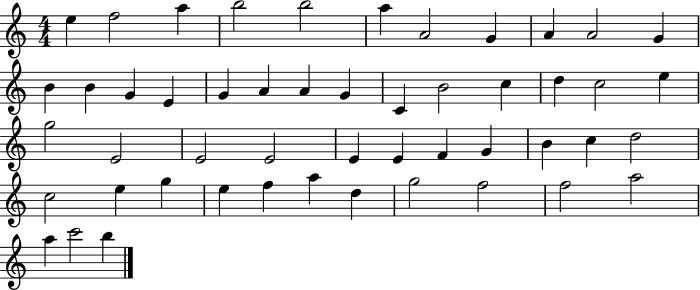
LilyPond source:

{
  \clef treble
  \numericTimeSignature
  \time 4/4
  \key c \major
  e''4 f''2 a''4 | b''2 b''2 | a''4 a'2 g'4 | a'4 a'2 g'4 | \break b'4 b'4 g'4 e'4 | g'4 a'4 a'4 g'4 | c'4 b'2 c''4 | d''4 c''2 e''4 | \break g''2 e'2 | e'2 e'2 | e'4 e'4 f'4 g'4 | b'4 c''4 d''2 | \break c''2 e''4 g''4 | e''4 f''4 a''4 d''4 | g''2 f''2 | f''2 a''2 | \break a''4 c'''2 b''4 | \bar "|."
}